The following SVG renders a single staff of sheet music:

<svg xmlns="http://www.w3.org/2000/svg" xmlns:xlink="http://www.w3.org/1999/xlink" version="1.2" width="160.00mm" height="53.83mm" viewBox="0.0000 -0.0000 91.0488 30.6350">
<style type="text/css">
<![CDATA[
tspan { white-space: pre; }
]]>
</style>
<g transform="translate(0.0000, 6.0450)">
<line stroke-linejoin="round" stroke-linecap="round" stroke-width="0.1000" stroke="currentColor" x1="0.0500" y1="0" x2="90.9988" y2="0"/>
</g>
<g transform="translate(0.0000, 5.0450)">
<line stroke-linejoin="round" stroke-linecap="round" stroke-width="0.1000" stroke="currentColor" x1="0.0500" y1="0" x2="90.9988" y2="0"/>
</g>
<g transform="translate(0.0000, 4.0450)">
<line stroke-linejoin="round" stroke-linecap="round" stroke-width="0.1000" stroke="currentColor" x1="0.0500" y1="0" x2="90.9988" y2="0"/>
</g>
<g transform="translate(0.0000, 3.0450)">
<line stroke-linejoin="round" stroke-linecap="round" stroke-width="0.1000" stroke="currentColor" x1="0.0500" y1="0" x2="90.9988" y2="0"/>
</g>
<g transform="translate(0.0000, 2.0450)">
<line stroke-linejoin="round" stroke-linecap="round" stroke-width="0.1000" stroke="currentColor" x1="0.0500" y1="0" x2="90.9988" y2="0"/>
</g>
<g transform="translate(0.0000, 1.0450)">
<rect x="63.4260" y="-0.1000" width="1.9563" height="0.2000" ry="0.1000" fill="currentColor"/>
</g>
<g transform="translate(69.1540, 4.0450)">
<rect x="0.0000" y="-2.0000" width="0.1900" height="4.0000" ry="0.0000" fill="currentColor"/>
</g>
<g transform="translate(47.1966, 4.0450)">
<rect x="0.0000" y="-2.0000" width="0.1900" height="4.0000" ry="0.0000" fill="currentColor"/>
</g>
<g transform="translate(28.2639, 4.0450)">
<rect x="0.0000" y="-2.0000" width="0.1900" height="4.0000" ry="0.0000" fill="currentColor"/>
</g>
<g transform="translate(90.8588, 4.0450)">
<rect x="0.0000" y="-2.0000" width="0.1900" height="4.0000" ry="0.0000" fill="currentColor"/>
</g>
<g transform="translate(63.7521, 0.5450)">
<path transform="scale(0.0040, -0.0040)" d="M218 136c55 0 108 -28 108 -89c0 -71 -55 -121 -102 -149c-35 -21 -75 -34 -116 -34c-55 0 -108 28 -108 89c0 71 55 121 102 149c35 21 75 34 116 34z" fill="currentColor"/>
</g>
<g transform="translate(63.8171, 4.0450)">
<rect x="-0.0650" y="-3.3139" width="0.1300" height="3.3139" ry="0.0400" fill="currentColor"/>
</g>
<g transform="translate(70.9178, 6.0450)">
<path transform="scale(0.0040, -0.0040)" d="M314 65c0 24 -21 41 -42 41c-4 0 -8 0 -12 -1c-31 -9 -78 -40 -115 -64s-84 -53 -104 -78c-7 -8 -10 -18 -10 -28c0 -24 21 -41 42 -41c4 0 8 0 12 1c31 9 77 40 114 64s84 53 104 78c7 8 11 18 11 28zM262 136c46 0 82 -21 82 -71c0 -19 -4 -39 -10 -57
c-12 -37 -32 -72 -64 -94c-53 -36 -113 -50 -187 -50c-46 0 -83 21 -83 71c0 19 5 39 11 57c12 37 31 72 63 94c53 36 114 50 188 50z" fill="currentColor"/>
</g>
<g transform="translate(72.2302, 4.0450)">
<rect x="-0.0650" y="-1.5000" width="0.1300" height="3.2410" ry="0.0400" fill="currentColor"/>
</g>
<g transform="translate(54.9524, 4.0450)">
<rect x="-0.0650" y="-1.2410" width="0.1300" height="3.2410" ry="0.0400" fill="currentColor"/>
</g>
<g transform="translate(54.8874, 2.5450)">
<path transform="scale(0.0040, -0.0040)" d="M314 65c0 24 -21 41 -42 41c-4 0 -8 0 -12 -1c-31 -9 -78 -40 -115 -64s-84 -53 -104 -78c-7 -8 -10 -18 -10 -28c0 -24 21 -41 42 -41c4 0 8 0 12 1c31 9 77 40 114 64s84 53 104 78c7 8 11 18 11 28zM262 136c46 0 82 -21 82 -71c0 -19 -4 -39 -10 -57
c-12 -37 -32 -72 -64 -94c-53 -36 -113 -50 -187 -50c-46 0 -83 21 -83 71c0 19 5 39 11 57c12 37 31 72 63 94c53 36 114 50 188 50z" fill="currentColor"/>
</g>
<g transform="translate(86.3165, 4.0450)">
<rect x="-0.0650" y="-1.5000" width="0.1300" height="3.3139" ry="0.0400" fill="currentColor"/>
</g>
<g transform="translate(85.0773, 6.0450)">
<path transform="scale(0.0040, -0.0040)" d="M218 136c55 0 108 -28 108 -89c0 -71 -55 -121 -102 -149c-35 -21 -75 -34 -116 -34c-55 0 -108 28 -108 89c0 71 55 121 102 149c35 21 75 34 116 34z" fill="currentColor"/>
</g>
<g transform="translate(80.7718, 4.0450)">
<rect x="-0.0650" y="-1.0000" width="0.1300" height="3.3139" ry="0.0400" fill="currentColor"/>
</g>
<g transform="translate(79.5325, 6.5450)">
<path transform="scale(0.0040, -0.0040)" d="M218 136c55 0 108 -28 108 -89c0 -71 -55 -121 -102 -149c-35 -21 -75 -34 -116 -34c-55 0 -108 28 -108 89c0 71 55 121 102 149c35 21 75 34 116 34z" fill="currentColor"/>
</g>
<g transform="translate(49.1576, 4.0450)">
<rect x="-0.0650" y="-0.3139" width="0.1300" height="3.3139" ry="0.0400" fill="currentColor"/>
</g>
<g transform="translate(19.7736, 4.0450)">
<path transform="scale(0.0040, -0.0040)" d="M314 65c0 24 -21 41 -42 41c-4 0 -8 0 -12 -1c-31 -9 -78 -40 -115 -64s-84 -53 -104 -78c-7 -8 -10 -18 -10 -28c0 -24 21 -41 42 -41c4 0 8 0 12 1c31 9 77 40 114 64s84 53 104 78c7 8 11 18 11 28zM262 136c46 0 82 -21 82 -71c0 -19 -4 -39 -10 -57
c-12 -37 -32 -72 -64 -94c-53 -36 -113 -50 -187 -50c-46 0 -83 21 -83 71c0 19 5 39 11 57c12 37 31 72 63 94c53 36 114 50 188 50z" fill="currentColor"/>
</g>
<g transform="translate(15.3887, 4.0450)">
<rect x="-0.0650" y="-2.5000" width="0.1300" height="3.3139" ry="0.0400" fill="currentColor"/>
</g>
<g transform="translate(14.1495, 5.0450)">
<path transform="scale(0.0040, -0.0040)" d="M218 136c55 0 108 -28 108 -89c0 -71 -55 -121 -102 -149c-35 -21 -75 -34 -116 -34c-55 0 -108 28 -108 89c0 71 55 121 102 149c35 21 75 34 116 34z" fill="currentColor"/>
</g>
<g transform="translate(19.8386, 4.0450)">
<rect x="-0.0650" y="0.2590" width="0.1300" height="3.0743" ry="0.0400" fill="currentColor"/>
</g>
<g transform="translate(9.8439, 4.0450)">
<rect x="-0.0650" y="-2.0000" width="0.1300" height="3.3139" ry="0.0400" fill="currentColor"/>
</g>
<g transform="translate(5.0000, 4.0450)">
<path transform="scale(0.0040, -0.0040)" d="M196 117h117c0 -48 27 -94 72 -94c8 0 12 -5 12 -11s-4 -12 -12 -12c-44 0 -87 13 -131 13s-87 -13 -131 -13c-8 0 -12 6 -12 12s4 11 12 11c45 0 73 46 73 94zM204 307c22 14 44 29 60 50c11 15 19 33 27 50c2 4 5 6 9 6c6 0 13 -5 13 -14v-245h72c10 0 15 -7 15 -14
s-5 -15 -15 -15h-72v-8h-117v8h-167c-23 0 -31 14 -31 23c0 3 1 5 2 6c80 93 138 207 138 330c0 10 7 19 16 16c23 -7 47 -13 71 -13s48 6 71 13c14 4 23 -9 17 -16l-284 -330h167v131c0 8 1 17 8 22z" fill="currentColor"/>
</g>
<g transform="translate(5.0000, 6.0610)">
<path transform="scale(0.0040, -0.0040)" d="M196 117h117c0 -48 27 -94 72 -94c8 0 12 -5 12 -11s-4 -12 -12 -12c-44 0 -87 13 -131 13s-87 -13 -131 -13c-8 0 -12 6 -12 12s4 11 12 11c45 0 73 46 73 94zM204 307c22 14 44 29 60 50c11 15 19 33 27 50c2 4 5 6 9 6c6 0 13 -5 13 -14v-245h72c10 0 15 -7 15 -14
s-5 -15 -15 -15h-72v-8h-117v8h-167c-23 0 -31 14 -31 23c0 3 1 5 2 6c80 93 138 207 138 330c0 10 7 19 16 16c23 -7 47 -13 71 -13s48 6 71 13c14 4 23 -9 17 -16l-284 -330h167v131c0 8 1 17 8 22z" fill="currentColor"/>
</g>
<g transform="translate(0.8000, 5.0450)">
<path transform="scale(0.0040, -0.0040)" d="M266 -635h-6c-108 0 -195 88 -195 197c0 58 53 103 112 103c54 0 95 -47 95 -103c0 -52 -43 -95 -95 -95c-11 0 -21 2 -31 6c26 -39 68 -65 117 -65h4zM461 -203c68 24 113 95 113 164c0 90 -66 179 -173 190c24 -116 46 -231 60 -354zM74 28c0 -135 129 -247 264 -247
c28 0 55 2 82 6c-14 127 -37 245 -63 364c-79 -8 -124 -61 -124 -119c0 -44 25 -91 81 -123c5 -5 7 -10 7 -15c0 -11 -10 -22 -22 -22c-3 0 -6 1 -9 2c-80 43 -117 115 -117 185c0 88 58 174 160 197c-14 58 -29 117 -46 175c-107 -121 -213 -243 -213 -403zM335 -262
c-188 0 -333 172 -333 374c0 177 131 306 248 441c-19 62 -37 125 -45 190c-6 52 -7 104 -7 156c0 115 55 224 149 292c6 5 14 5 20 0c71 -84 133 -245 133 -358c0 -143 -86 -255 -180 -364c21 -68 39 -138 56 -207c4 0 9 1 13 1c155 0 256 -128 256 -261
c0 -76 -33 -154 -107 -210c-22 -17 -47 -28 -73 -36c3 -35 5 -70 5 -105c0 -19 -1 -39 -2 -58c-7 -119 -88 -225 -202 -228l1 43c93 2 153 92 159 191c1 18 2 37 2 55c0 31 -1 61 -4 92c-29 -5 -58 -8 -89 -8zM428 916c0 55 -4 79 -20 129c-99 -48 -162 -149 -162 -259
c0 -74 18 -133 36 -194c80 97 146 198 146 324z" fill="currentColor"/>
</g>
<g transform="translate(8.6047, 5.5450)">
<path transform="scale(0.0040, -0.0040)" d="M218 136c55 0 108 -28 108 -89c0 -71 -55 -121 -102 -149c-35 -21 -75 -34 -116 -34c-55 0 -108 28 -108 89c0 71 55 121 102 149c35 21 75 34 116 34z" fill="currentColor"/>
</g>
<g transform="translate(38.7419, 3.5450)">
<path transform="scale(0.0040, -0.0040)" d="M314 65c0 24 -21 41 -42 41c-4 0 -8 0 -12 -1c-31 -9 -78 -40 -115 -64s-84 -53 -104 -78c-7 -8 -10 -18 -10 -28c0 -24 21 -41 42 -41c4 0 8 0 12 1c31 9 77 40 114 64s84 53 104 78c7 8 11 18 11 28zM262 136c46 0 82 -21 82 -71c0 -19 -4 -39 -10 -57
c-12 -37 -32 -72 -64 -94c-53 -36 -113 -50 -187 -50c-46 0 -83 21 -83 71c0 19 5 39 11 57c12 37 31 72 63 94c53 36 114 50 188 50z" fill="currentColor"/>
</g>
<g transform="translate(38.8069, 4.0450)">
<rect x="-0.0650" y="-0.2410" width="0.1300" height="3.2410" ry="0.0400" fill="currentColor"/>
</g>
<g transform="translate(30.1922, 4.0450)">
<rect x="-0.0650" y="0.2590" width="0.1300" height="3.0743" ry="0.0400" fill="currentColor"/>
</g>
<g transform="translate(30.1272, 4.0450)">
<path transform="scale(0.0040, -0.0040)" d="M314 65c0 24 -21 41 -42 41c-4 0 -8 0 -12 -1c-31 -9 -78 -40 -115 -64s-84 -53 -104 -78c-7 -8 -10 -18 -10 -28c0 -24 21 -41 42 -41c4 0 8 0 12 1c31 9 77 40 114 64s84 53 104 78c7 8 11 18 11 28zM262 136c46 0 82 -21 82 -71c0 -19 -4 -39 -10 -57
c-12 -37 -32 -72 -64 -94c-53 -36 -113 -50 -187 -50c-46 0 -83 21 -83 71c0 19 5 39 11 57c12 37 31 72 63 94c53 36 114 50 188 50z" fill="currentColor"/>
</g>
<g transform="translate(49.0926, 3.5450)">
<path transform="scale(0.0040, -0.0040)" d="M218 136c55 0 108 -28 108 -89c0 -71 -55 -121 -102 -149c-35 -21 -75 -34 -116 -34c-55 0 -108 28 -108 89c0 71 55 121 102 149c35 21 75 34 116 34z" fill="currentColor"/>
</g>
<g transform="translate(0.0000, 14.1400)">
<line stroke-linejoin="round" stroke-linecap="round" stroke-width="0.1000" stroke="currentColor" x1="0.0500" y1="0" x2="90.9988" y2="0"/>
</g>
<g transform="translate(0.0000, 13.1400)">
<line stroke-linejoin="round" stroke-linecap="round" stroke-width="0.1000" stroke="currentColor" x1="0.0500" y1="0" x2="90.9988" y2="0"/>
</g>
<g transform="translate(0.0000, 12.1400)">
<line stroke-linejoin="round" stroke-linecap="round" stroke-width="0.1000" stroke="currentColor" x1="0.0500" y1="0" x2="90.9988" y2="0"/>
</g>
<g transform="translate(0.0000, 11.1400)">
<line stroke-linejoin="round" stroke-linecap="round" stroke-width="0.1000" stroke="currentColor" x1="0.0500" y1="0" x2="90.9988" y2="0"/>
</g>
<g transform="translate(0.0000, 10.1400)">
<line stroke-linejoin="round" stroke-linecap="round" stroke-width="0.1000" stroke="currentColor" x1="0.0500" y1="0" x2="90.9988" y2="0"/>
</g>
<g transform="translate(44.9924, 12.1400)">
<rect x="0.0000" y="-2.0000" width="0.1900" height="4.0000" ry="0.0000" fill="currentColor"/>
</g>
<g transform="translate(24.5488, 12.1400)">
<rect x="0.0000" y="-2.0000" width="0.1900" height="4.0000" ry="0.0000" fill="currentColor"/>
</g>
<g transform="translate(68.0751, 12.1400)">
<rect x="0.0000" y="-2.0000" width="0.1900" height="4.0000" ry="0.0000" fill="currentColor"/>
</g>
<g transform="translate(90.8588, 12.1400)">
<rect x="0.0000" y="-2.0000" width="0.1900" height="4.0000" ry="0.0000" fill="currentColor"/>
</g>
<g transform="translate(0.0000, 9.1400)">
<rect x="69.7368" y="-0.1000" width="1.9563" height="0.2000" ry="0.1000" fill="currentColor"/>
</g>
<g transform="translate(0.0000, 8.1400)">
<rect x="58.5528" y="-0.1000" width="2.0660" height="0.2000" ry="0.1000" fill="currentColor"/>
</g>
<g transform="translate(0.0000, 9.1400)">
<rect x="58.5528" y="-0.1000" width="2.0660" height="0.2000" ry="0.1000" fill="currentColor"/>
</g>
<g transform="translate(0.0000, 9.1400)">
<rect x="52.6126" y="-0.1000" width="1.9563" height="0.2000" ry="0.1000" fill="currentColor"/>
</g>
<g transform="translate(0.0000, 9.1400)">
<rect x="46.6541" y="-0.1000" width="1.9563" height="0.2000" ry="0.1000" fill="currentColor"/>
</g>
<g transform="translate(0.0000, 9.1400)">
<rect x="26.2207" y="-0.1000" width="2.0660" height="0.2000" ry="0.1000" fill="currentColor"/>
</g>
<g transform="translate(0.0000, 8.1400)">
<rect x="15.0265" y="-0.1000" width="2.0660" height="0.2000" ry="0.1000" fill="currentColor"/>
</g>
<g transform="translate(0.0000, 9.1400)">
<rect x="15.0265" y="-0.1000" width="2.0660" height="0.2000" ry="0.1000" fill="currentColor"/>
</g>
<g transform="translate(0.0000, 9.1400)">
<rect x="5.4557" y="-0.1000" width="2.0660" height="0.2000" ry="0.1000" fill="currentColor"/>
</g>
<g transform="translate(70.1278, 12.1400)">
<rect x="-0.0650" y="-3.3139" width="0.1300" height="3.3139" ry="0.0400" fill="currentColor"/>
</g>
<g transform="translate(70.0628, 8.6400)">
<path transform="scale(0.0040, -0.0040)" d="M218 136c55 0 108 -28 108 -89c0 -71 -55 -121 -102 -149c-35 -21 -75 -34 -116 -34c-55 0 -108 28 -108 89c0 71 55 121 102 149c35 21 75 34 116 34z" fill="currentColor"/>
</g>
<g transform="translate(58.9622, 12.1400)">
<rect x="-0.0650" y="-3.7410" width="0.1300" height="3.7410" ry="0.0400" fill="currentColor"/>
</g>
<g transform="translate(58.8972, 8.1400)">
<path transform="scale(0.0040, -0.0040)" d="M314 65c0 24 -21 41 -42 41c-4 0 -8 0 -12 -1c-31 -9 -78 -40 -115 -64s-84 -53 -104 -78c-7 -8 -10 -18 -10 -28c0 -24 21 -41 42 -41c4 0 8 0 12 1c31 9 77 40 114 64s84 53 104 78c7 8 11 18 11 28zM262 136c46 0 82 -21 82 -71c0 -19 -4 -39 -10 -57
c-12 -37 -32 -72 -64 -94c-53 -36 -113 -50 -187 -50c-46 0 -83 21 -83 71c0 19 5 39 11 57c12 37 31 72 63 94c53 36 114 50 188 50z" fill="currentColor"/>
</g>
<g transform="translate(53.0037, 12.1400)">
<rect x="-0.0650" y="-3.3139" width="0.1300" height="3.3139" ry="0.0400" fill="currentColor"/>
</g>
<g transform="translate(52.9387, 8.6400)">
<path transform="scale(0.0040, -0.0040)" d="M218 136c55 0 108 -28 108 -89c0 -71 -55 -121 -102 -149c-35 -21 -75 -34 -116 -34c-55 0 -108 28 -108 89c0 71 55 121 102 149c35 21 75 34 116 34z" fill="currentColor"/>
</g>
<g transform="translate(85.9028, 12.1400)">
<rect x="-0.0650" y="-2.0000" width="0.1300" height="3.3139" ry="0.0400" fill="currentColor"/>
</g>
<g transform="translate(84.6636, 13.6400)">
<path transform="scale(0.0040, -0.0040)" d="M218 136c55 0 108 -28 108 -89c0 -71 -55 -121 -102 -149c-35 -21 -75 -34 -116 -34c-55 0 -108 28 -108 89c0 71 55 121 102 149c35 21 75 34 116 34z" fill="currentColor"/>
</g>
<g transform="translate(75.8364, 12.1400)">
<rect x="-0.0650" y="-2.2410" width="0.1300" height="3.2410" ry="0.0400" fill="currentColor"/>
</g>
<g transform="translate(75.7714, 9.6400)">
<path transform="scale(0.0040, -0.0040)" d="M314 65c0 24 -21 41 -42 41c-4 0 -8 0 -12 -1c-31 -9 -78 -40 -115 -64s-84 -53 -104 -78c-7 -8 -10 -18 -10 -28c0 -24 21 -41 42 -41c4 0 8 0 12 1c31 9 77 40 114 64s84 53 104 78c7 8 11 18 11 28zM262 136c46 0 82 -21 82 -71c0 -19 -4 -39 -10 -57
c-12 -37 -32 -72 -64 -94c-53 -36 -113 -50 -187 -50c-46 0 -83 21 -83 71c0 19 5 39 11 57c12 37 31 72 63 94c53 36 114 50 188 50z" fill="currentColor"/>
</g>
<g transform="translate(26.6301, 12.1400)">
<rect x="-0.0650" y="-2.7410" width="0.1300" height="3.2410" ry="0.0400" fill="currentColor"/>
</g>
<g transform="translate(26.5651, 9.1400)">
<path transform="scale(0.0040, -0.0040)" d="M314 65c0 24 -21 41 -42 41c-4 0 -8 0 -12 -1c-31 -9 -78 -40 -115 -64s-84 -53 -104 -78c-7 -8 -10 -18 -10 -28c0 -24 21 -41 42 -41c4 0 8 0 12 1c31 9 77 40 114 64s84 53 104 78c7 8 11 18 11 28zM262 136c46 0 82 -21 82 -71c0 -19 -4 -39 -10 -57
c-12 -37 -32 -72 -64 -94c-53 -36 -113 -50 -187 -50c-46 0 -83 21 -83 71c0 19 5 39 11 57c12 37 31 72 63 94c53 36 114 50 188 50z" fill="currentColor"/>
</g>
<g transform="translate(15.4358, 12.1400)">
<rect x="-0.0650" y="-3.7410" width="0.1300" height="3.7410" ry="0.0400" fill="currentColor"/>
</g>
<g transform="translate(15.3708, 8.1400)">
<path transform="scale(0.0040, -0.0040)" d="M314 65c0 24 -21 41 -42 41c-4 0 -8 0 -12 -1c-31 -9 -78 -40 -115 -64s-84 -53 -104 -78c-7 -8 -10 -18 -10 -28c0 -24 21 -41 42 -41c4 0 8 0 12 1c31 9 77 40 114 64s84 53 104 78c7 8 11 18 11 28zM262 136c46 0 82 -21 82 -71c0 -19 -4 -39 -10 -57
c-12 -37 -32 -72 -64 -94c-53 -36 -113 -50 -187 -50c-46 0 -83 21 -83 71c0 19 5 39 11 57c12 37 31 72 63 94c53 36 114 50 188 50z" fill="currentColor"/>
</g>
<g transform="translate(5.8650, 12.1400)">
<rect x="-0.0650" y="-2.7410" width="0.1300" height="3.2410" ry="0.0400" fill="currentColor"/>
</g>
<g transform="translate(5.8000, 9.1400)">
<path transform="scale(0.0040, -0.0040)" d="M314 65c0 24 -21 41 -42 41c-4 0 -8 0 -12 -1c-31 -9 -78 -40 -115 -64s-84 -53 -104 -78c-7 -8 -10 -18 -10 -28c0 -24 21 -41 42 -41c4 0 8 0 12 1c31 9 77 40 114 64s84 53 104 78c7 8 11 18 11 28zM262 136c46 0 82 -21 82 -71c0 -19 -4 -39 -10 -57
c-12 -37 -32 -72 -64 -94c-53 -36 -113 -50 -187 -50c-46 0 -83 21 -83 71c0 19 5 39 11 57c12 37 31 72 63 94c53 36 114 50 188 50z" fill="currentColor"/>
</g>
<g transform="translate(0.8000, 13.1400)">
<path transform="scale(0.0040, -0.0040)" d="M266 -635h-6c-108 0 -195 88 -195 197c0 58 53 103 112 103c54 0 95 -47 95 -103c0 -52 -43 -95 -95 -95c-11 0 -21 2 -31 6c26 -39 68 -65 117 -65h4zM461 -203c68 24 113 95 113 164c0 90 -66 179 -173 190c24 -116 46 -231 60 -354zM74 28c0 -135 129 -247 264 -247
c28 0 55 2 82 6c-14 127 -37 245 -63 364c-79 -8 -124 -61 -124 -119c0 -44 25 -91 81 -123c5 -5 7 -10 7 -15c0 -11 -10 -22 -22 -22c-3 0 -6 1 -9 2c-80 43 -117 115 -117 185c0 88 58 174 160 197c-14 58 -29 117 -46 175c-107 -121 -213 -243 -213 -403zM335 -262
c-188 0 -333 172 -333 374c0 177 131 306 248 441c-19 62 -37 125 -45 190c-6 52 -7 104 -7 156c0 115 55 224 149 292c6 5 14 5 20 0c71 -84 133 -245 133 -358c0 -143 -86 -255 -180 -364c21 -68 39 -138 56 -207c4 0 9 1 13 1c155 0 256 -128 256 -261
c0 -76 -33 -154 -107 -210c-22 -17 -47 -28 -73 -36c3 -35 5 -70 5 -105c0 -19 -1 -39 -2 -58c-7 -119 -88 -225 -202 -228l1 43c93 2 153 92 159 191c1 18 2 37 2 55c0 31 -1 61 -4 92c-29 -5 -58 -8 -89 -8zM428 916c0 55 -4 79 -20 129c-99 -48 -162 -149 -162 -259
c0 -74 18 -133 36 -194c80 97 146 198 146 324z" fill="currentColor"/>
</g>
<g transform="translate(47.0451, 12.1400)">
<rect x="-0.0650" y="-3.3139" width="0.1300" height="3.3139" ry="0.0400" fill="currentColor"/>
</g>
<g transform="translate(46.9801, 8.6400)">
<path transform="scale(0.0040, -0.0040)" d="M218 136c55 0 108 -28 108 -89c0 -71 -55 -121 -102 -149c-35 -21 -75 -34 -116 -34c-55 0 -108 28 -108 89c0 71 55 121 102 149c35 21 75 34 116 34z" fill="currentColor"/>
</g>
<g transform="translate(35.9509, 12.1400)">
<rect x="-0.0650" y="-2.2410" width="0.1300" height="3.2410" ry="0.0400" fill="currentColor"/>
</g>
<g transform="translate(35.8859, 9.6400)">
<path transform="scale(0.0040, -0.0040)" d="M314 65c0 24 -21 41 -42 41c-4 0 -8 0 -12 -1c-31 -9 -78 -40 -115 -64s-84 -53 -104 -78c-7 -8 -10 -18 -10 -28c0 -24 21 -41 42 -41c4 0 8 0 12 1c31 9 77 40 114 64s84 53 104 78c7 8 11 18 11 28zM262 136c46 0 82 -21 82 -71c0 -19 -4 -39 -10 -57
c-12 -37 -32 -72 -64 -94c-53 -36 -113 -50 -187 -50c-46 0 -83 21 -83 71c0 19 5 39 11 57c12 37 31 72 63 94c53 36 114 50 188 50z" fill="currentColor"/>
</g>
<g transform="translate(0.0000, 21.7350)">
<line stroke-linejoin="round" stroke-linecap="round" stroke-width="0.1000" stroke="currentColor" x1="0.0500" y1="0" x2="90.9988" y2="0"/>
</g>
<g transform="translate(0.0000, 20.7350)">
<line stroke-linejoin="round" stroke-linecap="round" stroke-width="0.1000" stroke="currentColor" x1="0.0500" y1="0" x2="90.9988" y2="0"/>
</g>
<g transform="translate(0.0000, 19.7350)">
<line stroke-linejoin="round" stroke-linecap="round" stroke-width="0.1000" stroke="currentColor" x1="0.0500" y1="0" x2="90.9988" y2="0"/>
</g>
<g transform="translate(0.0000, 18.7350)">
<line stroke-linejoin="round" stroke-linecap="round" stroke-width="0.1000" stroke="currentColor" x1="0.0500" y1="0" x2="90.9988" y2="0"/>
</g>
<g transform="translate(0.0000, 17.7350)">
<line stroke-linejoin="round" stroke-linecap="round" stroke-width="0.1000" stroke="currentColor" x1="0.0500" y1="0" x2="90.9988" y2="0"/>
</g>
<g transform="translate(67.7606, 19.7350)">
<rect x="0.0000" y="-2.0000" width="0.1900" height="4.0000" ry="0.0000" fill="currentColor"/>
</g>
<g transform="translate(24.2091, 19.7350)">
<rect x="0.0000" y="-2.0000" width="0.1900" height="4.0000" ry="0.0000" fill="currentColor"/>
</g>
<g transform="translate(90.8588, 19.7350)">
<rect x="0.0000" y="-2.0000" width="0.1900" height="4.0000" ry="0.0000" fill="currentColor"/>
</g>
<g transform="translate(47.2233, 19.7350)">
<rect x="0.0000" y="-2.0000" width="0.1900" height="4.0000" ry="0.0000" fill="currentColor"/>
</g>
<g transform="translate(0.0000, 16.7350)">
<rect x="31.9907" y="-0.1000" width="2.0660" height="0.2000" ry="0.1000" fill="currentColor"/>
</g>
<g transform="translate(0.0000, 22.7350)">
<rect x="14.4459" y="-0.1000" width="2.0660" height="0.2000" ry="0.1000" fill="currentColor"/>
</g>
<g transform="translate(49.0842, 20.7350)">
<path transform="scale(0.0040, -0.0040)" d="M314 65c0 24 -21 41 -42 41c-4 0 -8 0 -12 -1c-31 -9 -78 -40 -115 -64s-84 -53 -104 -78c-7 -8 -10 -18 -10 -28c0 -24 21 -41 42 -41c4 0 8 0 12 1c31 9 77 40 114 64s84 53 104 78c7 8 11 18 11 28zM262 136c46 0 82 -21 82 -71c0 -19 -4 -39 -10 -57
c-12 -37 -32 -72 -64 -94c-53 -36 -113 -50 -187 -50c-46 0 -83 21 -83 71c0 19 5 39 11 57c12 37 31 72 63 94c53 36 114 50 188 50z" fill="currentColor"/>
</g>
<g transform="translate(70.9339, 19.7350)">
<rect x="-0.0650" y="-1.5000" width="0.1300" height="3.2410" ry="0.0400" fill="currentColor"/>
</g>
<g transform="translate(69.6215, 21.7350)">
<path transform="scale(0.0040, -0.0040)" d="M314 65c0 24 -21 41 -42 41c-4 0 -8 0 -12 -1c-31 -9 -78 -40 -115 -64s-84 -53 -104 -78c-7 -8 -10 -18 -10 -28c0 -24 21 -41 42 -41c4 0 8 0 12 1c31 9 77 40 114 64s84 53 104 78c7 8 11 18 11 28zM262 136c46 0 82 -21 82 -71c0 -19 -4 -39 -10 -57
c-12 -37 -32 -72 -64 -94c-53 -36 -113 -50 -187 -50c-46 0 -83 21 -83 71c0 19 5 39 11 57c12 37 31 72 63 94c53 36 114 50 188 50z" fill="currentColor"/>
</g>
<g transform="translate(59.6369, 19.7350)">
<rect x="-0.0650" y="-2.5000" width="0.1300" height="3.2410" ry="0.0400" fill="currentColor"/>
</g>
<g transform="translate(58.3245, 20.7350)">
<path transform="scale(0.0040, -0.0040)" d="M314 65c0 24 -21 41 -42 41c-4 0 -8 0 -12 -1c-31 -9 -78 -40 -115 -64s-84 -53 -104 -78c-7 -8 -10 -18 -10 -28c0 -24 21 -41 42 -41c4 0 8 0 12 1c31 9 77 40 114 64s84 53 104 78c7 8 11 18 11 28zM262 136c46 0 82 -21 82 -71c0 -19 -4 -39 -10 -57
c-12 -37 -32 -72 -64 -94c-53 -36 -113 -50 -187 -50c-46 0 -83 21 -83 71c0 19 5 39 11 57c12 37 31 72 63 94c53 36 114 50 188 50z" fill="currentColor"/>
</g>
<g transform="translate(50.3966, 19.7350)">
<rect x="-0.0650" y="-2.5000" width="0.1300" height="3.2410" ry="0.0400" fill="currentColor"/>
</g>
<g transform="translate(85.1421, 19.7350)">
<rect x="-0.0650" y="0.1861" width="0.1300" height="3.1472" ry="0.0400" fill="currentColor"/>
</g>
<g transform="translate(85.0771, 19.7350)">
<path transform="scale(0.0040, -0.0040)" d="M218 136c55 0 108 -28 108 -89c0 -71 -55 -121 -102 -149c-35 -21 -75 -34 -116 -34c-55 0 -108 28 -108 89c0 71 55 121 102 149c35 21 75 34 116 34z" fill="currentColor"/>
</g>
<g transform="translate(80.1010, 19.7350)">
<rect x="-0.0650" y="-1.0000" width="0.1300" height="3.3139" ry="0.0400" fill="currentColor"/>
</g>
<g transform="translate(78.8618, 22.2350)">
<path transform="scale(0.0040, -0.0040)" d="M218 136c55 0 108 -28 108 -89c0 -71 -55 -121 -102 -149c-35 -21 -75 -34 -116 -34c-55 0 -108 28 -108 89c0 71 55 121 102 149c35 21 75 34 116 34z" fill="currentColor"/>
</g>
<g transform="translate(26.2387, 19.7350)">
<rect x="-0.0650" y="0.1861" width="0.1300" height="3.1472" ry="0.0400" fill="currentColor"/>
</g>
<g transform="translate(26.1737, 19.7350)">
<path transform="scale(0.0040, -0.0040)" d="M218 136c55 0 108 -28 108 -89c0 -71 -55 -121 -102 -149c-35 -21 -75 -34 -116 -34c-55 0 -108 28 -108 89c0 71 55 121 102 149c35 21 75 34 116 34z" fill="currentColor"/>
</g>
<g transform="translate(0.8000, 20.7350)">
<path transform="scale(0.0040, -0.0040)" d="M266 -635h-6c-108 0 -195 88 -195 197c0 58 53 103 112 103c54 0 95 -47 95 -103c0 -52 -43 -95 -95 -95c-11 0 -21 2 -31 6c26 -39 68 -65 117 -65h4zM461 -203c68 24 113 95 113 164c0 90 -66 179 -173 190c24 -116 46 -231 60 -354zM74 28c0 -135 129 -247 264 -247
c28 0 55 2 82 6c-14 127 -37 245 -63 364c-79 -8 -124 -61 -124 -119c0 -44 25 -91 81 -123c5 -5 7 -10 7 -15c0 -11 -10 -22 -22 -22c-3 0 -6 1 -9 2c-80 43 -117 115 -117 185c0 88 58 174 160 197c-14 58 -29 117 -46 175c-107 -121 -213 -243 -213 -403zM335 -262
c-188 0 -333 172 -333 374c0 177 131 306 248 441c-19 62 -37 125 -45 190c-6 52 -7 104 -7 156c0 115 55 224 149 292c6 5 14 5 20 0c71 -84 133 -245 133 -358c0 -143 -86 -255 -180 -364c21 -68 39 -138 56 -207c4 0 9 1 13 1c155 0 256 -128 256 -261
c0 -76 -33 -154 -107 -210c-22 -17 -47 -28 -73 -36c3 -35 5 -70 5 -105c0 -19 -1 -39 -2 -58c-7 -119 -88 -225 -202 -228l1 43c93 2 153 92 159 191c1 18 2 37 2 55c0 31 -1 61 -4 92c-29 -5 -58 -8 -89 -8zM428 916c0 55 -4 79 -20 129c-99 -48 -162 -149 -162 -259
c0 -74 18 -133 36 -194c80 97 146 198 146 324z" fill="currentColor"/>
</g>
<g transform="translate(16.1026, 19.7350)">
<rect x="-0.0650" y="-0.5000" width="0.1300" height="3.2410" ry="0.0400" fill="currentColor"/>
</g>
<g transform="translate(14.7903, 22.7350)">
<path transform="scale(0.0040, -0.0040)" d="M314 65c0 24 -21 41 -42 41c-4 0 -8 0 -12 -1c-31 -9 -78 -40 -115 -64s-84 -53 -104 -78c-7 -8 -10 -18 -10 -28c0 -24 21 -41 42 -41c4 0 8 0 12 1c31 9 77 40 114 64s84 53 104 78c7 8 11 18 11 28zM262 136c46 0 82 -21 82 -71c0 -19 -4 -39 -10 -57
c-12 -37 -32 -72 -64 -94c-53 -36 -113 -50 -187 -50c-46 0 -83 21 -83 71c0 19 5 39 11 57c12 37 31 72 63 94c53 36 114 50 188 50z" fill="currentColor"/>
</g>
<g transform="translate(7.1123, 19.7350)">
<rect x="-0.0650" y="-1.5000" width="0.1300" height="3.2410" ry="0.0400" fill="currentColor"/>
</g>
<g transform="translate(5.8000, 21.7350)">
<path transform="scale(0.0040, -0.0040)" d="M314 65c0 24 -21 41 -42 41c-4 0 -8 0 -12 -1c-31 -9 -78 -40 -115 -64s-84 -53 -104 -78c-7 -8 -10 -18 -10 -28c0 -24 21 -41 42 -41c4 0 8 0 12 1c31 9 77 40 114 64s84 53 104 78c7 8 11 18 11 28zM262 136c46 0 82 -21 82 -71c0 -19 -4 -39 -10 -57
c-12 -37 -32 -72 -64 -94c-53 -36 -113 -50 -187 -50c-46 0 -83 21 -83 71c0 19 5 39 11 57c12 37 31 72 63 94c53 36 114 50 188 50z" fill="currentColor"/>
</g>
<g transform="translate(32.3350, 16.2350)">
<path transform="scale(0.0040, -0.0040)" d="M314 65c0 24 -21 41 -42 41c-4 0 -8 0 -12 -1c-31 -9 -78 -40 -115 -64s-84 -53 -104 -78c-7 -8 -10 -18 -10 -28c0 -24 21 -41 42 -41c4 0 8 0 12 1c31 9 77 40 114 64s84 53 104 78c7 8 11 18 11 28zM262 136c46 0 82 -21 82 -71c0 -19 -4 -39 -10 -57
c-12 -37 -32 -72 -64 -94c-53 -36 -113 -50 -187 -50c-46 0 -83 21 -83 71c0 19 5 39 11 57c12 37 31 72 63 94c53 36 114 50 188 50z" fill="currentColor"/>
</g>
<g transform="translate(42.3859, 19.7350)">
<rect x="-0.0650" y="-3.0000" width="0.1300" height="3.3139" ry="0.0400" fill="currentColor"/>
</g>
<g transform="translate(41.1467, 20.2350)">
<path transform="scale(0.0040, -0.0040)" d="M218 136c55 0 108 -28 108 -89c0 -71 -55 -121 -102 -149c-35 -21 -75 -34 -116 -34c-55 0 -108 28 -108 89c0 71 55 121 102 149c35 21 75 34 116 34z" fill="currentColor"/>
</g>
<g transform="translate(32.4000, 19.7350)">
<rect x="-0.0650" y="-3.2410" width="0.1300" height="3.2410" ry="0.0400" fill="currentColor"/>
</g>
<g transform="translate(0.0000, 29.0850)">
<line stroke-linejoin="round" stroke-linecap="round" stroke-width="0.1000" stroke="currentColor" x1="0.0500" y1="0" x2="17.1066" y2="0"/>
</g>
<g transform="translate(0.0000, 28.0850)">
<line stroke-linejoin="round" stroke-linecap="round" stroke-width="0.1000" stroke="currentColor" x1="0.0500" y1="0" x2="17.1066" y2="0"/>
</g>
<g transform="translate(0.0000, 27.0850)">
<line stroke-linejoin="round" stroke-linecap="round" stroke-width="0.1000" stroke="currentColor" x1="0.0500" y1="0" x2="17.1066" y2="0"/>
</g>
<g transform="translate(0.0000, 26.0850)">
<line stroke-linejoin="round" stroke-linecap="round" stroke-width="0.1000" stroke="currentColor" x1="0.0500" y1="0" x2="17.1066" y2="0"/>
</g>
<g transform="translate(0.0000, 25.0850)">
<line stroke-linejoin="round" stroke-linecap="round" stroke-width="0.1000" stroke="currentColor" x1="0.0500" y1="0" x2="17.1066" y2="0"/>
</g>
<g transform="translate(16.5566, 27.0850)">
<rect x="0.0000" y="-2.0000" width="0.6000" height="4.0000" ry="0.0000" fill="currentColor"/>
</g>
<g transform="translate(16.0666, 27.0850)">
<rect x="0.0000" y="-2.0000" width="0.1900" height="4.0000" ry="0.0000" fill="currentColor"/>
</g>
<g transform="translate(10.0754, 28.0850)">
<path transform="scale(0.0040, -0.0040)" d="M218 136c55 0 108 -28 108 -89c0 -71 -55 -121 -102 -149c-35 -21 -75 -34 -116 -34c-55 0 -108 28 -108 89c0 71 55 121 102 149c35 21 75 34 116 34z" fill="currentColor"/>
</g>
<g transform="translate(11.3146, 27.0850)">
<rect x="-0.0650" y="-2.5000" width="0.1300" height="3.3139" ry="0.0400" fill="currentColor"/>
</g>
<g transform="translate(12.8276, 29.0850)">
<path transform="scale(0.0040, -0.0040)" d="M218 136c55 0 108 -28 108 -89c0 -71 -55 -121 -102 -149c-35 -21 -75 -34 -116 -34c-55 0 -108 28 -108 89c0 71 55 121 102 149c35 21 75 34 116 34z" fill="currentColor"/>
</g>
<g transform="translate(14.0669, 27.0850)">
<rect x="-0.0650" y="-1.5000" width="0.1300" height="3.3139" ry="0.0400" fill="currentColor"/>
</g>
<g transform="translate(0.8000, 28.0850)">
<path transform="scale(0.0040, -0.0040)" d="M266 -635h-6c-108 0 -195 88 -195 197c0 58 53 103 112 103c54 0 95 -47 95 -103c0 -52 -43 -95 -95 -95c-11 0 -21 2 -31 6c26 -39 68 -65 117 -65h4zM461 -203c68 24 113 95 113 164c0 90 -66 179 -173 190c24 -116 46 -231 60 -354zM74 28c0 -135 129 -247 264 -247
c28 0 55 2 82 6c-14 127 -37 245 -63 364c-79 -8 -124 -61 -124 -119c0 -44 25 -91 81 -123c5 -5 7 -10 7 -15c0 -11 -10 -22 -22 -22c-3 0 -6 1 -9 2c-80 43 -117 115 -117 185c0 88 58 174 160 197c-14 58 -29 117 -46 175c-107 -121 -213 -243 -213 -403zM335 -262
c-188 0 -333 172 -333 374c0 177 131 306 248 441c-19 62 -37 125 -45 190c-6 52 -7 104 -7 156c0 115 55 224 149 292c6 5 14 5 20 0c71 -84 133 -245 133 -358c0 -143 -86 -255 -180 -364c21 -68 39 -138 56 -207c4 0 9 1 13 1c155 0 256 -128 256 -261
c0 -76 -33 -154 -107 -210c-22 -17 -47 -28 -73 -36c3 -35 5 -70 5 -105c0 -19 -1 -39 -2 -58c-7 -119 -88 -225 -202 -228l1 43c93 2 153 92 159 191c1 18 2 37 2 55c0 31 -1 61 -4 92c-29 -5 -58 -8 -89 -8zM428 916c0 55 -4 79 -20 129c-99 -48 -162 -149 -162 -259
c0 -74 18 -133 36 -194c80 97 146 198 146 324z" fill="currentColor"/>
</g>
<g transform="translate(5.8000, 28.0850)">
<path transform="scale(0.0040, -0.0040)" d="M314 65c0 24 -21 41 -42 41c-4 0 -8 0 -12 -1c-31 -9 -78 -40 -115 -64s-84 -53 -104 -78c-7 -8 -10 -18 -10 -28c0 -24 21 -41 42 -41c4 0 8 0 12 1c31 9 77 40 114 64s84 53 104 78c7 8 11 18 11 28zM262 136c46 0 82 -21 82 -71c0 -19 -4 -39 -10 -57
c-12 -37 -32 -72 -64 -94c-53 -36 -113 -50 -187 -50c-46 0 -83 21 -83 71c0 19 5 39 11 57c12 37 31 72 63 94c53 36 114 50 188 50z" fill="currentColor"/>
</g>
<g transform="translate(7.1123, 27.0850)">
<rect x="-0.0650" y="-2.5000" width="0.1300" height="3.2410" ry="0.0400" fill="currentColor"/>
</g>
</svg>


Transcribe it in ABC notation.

X:1
T:
M:4/4
L:1/8
K:C
F2 G2 B4 | B4 c4 | c2 e4 b2 | E4 D2 E2 |
a4 c'4 | a4 g4 | b2 b2 c'4 | b2 g4 F2 |
E4 C4 | B2 b4 A2 | G4 G4 | E4 D2 B2 |
G4 G2 E2 |]